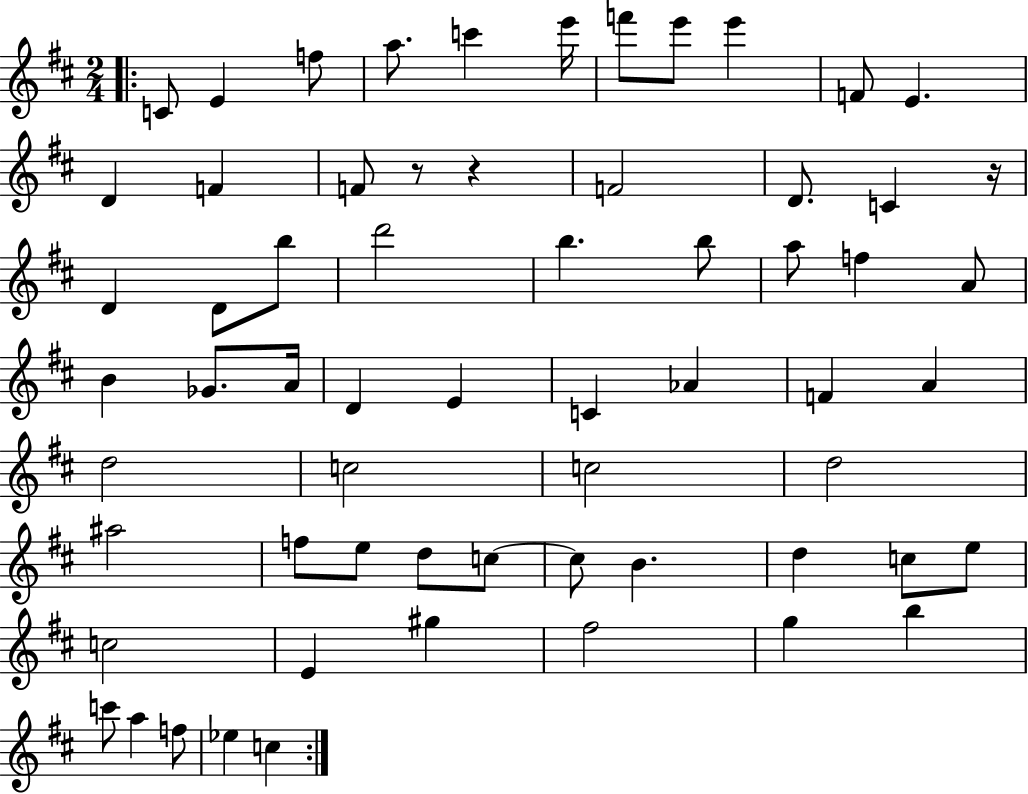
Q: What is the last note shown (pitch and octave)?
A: C5